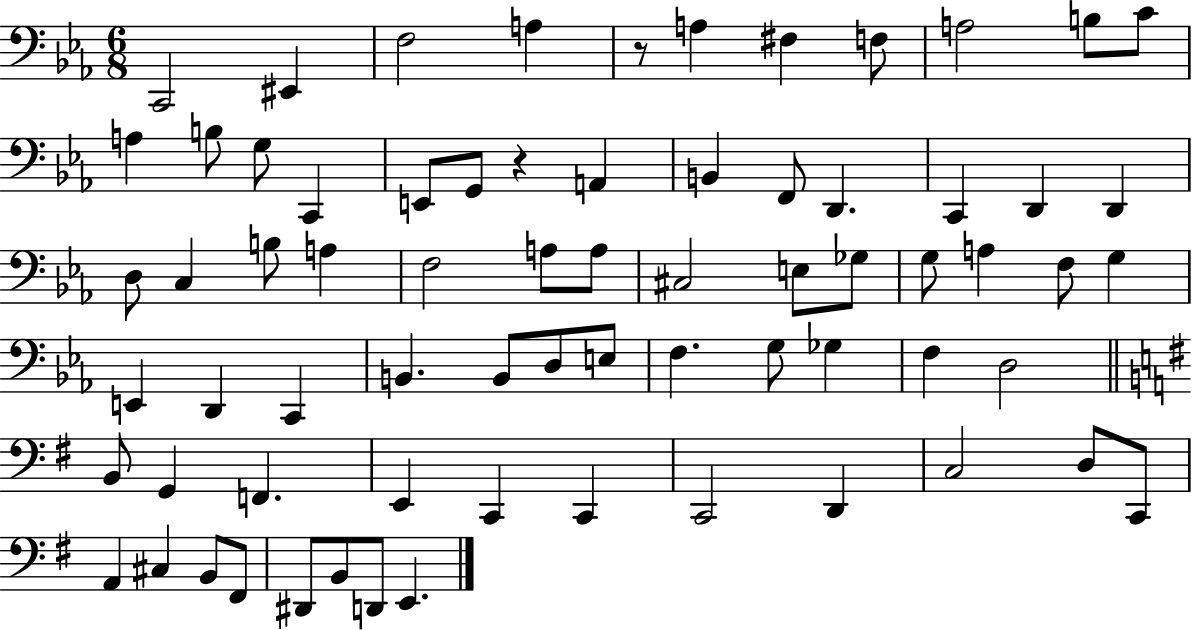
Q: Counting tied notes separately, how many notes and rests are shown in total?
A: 70